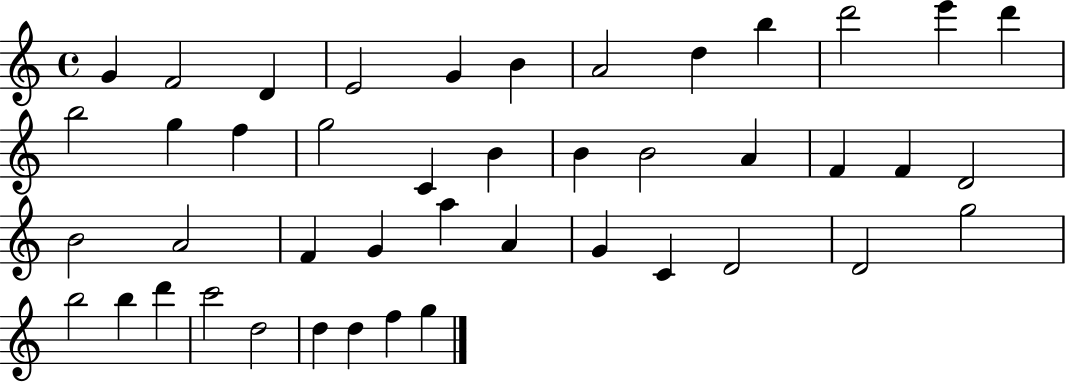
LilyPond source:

{
  \clef treble
  \time 4/4
  \defaultTimeSignature
  \key c \major
  g'4 f'2 d'4 | e'2 g'4 b'4 | a'2 d''4 b''4 | d'''2 e'''4 d'''4 | \break b''2 g''4 f''4 | g''2 c'4 b'4 | b'4 b'2 a'4 | f'4 f'4 d'2 | \break b'2 a'2 | f'4 g'4 a''4 a'4 | g'4 c'4 d'2 | d'2 g''2 | \break b''2 b''4 d'''4 | c'''2 d''2 | d''4 d''4 f''4 g''4 | \bar "|."
}